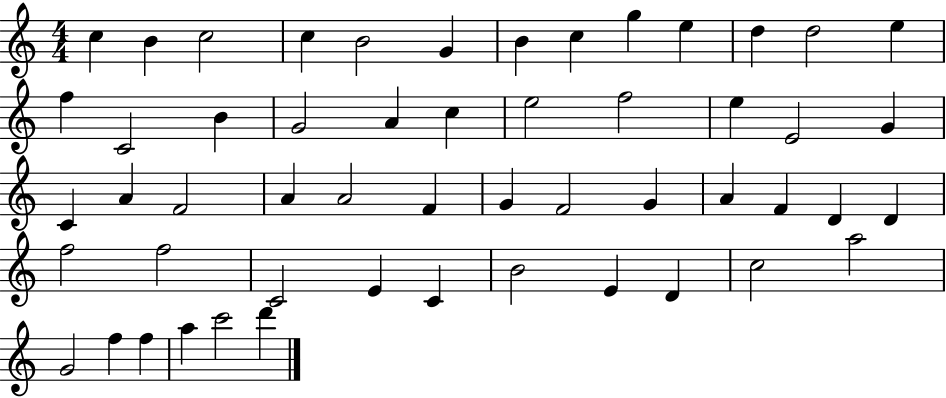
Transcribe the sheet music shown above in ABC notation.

X:1
T:
M:4/4
L:1/8
K:C
c2 B2 c4 | c2 B4 G2 | B2 c2 g2 e2 | d2 d4 e2 |
f2 C4 B2 | G4 A2 c2 | e4 f4 | e2 E4 G2 |
C2 A2 F4 | A2 A4 F2 | G2 F4 G2 | A2 F2 D2 D2 |
f4 f4 | C4 E2 C2 | B4 E2 D2 | c4 a4 |
G4 f2 f2 | a2 c'4 d'2 |]